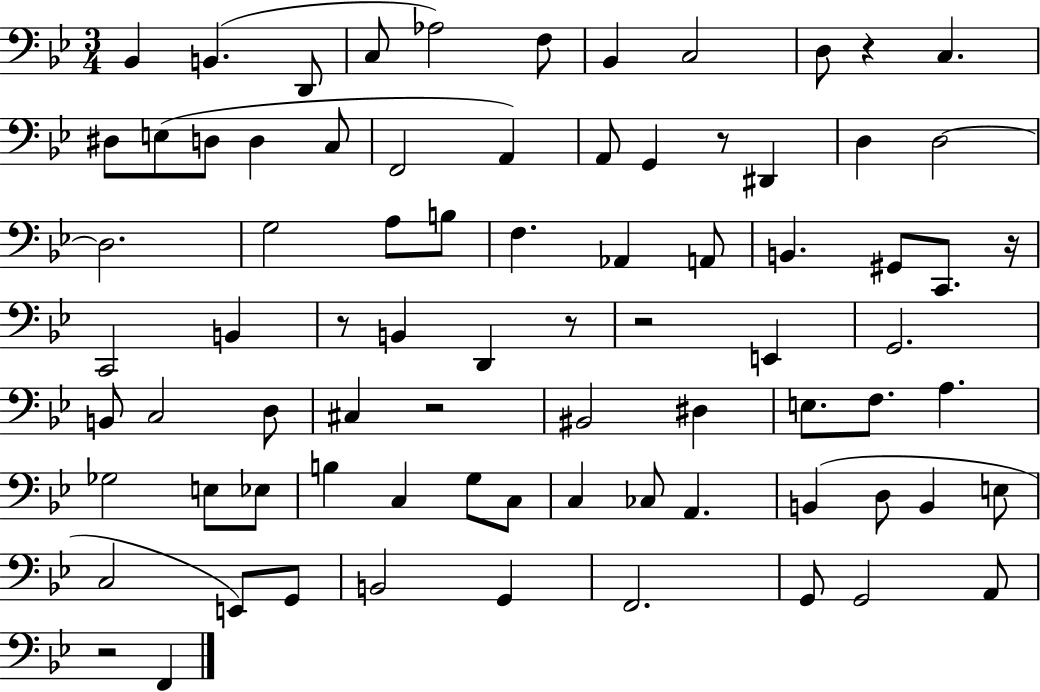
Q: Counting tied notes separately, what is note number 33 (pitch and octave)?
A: C2